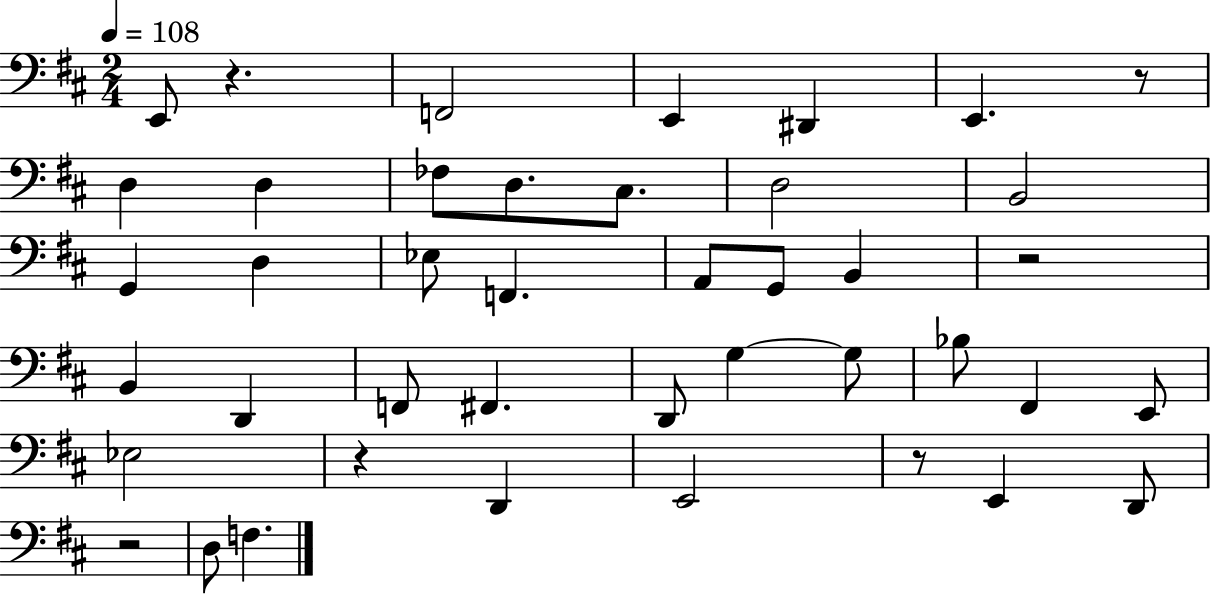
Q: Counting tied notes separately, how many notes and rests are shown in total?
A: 42